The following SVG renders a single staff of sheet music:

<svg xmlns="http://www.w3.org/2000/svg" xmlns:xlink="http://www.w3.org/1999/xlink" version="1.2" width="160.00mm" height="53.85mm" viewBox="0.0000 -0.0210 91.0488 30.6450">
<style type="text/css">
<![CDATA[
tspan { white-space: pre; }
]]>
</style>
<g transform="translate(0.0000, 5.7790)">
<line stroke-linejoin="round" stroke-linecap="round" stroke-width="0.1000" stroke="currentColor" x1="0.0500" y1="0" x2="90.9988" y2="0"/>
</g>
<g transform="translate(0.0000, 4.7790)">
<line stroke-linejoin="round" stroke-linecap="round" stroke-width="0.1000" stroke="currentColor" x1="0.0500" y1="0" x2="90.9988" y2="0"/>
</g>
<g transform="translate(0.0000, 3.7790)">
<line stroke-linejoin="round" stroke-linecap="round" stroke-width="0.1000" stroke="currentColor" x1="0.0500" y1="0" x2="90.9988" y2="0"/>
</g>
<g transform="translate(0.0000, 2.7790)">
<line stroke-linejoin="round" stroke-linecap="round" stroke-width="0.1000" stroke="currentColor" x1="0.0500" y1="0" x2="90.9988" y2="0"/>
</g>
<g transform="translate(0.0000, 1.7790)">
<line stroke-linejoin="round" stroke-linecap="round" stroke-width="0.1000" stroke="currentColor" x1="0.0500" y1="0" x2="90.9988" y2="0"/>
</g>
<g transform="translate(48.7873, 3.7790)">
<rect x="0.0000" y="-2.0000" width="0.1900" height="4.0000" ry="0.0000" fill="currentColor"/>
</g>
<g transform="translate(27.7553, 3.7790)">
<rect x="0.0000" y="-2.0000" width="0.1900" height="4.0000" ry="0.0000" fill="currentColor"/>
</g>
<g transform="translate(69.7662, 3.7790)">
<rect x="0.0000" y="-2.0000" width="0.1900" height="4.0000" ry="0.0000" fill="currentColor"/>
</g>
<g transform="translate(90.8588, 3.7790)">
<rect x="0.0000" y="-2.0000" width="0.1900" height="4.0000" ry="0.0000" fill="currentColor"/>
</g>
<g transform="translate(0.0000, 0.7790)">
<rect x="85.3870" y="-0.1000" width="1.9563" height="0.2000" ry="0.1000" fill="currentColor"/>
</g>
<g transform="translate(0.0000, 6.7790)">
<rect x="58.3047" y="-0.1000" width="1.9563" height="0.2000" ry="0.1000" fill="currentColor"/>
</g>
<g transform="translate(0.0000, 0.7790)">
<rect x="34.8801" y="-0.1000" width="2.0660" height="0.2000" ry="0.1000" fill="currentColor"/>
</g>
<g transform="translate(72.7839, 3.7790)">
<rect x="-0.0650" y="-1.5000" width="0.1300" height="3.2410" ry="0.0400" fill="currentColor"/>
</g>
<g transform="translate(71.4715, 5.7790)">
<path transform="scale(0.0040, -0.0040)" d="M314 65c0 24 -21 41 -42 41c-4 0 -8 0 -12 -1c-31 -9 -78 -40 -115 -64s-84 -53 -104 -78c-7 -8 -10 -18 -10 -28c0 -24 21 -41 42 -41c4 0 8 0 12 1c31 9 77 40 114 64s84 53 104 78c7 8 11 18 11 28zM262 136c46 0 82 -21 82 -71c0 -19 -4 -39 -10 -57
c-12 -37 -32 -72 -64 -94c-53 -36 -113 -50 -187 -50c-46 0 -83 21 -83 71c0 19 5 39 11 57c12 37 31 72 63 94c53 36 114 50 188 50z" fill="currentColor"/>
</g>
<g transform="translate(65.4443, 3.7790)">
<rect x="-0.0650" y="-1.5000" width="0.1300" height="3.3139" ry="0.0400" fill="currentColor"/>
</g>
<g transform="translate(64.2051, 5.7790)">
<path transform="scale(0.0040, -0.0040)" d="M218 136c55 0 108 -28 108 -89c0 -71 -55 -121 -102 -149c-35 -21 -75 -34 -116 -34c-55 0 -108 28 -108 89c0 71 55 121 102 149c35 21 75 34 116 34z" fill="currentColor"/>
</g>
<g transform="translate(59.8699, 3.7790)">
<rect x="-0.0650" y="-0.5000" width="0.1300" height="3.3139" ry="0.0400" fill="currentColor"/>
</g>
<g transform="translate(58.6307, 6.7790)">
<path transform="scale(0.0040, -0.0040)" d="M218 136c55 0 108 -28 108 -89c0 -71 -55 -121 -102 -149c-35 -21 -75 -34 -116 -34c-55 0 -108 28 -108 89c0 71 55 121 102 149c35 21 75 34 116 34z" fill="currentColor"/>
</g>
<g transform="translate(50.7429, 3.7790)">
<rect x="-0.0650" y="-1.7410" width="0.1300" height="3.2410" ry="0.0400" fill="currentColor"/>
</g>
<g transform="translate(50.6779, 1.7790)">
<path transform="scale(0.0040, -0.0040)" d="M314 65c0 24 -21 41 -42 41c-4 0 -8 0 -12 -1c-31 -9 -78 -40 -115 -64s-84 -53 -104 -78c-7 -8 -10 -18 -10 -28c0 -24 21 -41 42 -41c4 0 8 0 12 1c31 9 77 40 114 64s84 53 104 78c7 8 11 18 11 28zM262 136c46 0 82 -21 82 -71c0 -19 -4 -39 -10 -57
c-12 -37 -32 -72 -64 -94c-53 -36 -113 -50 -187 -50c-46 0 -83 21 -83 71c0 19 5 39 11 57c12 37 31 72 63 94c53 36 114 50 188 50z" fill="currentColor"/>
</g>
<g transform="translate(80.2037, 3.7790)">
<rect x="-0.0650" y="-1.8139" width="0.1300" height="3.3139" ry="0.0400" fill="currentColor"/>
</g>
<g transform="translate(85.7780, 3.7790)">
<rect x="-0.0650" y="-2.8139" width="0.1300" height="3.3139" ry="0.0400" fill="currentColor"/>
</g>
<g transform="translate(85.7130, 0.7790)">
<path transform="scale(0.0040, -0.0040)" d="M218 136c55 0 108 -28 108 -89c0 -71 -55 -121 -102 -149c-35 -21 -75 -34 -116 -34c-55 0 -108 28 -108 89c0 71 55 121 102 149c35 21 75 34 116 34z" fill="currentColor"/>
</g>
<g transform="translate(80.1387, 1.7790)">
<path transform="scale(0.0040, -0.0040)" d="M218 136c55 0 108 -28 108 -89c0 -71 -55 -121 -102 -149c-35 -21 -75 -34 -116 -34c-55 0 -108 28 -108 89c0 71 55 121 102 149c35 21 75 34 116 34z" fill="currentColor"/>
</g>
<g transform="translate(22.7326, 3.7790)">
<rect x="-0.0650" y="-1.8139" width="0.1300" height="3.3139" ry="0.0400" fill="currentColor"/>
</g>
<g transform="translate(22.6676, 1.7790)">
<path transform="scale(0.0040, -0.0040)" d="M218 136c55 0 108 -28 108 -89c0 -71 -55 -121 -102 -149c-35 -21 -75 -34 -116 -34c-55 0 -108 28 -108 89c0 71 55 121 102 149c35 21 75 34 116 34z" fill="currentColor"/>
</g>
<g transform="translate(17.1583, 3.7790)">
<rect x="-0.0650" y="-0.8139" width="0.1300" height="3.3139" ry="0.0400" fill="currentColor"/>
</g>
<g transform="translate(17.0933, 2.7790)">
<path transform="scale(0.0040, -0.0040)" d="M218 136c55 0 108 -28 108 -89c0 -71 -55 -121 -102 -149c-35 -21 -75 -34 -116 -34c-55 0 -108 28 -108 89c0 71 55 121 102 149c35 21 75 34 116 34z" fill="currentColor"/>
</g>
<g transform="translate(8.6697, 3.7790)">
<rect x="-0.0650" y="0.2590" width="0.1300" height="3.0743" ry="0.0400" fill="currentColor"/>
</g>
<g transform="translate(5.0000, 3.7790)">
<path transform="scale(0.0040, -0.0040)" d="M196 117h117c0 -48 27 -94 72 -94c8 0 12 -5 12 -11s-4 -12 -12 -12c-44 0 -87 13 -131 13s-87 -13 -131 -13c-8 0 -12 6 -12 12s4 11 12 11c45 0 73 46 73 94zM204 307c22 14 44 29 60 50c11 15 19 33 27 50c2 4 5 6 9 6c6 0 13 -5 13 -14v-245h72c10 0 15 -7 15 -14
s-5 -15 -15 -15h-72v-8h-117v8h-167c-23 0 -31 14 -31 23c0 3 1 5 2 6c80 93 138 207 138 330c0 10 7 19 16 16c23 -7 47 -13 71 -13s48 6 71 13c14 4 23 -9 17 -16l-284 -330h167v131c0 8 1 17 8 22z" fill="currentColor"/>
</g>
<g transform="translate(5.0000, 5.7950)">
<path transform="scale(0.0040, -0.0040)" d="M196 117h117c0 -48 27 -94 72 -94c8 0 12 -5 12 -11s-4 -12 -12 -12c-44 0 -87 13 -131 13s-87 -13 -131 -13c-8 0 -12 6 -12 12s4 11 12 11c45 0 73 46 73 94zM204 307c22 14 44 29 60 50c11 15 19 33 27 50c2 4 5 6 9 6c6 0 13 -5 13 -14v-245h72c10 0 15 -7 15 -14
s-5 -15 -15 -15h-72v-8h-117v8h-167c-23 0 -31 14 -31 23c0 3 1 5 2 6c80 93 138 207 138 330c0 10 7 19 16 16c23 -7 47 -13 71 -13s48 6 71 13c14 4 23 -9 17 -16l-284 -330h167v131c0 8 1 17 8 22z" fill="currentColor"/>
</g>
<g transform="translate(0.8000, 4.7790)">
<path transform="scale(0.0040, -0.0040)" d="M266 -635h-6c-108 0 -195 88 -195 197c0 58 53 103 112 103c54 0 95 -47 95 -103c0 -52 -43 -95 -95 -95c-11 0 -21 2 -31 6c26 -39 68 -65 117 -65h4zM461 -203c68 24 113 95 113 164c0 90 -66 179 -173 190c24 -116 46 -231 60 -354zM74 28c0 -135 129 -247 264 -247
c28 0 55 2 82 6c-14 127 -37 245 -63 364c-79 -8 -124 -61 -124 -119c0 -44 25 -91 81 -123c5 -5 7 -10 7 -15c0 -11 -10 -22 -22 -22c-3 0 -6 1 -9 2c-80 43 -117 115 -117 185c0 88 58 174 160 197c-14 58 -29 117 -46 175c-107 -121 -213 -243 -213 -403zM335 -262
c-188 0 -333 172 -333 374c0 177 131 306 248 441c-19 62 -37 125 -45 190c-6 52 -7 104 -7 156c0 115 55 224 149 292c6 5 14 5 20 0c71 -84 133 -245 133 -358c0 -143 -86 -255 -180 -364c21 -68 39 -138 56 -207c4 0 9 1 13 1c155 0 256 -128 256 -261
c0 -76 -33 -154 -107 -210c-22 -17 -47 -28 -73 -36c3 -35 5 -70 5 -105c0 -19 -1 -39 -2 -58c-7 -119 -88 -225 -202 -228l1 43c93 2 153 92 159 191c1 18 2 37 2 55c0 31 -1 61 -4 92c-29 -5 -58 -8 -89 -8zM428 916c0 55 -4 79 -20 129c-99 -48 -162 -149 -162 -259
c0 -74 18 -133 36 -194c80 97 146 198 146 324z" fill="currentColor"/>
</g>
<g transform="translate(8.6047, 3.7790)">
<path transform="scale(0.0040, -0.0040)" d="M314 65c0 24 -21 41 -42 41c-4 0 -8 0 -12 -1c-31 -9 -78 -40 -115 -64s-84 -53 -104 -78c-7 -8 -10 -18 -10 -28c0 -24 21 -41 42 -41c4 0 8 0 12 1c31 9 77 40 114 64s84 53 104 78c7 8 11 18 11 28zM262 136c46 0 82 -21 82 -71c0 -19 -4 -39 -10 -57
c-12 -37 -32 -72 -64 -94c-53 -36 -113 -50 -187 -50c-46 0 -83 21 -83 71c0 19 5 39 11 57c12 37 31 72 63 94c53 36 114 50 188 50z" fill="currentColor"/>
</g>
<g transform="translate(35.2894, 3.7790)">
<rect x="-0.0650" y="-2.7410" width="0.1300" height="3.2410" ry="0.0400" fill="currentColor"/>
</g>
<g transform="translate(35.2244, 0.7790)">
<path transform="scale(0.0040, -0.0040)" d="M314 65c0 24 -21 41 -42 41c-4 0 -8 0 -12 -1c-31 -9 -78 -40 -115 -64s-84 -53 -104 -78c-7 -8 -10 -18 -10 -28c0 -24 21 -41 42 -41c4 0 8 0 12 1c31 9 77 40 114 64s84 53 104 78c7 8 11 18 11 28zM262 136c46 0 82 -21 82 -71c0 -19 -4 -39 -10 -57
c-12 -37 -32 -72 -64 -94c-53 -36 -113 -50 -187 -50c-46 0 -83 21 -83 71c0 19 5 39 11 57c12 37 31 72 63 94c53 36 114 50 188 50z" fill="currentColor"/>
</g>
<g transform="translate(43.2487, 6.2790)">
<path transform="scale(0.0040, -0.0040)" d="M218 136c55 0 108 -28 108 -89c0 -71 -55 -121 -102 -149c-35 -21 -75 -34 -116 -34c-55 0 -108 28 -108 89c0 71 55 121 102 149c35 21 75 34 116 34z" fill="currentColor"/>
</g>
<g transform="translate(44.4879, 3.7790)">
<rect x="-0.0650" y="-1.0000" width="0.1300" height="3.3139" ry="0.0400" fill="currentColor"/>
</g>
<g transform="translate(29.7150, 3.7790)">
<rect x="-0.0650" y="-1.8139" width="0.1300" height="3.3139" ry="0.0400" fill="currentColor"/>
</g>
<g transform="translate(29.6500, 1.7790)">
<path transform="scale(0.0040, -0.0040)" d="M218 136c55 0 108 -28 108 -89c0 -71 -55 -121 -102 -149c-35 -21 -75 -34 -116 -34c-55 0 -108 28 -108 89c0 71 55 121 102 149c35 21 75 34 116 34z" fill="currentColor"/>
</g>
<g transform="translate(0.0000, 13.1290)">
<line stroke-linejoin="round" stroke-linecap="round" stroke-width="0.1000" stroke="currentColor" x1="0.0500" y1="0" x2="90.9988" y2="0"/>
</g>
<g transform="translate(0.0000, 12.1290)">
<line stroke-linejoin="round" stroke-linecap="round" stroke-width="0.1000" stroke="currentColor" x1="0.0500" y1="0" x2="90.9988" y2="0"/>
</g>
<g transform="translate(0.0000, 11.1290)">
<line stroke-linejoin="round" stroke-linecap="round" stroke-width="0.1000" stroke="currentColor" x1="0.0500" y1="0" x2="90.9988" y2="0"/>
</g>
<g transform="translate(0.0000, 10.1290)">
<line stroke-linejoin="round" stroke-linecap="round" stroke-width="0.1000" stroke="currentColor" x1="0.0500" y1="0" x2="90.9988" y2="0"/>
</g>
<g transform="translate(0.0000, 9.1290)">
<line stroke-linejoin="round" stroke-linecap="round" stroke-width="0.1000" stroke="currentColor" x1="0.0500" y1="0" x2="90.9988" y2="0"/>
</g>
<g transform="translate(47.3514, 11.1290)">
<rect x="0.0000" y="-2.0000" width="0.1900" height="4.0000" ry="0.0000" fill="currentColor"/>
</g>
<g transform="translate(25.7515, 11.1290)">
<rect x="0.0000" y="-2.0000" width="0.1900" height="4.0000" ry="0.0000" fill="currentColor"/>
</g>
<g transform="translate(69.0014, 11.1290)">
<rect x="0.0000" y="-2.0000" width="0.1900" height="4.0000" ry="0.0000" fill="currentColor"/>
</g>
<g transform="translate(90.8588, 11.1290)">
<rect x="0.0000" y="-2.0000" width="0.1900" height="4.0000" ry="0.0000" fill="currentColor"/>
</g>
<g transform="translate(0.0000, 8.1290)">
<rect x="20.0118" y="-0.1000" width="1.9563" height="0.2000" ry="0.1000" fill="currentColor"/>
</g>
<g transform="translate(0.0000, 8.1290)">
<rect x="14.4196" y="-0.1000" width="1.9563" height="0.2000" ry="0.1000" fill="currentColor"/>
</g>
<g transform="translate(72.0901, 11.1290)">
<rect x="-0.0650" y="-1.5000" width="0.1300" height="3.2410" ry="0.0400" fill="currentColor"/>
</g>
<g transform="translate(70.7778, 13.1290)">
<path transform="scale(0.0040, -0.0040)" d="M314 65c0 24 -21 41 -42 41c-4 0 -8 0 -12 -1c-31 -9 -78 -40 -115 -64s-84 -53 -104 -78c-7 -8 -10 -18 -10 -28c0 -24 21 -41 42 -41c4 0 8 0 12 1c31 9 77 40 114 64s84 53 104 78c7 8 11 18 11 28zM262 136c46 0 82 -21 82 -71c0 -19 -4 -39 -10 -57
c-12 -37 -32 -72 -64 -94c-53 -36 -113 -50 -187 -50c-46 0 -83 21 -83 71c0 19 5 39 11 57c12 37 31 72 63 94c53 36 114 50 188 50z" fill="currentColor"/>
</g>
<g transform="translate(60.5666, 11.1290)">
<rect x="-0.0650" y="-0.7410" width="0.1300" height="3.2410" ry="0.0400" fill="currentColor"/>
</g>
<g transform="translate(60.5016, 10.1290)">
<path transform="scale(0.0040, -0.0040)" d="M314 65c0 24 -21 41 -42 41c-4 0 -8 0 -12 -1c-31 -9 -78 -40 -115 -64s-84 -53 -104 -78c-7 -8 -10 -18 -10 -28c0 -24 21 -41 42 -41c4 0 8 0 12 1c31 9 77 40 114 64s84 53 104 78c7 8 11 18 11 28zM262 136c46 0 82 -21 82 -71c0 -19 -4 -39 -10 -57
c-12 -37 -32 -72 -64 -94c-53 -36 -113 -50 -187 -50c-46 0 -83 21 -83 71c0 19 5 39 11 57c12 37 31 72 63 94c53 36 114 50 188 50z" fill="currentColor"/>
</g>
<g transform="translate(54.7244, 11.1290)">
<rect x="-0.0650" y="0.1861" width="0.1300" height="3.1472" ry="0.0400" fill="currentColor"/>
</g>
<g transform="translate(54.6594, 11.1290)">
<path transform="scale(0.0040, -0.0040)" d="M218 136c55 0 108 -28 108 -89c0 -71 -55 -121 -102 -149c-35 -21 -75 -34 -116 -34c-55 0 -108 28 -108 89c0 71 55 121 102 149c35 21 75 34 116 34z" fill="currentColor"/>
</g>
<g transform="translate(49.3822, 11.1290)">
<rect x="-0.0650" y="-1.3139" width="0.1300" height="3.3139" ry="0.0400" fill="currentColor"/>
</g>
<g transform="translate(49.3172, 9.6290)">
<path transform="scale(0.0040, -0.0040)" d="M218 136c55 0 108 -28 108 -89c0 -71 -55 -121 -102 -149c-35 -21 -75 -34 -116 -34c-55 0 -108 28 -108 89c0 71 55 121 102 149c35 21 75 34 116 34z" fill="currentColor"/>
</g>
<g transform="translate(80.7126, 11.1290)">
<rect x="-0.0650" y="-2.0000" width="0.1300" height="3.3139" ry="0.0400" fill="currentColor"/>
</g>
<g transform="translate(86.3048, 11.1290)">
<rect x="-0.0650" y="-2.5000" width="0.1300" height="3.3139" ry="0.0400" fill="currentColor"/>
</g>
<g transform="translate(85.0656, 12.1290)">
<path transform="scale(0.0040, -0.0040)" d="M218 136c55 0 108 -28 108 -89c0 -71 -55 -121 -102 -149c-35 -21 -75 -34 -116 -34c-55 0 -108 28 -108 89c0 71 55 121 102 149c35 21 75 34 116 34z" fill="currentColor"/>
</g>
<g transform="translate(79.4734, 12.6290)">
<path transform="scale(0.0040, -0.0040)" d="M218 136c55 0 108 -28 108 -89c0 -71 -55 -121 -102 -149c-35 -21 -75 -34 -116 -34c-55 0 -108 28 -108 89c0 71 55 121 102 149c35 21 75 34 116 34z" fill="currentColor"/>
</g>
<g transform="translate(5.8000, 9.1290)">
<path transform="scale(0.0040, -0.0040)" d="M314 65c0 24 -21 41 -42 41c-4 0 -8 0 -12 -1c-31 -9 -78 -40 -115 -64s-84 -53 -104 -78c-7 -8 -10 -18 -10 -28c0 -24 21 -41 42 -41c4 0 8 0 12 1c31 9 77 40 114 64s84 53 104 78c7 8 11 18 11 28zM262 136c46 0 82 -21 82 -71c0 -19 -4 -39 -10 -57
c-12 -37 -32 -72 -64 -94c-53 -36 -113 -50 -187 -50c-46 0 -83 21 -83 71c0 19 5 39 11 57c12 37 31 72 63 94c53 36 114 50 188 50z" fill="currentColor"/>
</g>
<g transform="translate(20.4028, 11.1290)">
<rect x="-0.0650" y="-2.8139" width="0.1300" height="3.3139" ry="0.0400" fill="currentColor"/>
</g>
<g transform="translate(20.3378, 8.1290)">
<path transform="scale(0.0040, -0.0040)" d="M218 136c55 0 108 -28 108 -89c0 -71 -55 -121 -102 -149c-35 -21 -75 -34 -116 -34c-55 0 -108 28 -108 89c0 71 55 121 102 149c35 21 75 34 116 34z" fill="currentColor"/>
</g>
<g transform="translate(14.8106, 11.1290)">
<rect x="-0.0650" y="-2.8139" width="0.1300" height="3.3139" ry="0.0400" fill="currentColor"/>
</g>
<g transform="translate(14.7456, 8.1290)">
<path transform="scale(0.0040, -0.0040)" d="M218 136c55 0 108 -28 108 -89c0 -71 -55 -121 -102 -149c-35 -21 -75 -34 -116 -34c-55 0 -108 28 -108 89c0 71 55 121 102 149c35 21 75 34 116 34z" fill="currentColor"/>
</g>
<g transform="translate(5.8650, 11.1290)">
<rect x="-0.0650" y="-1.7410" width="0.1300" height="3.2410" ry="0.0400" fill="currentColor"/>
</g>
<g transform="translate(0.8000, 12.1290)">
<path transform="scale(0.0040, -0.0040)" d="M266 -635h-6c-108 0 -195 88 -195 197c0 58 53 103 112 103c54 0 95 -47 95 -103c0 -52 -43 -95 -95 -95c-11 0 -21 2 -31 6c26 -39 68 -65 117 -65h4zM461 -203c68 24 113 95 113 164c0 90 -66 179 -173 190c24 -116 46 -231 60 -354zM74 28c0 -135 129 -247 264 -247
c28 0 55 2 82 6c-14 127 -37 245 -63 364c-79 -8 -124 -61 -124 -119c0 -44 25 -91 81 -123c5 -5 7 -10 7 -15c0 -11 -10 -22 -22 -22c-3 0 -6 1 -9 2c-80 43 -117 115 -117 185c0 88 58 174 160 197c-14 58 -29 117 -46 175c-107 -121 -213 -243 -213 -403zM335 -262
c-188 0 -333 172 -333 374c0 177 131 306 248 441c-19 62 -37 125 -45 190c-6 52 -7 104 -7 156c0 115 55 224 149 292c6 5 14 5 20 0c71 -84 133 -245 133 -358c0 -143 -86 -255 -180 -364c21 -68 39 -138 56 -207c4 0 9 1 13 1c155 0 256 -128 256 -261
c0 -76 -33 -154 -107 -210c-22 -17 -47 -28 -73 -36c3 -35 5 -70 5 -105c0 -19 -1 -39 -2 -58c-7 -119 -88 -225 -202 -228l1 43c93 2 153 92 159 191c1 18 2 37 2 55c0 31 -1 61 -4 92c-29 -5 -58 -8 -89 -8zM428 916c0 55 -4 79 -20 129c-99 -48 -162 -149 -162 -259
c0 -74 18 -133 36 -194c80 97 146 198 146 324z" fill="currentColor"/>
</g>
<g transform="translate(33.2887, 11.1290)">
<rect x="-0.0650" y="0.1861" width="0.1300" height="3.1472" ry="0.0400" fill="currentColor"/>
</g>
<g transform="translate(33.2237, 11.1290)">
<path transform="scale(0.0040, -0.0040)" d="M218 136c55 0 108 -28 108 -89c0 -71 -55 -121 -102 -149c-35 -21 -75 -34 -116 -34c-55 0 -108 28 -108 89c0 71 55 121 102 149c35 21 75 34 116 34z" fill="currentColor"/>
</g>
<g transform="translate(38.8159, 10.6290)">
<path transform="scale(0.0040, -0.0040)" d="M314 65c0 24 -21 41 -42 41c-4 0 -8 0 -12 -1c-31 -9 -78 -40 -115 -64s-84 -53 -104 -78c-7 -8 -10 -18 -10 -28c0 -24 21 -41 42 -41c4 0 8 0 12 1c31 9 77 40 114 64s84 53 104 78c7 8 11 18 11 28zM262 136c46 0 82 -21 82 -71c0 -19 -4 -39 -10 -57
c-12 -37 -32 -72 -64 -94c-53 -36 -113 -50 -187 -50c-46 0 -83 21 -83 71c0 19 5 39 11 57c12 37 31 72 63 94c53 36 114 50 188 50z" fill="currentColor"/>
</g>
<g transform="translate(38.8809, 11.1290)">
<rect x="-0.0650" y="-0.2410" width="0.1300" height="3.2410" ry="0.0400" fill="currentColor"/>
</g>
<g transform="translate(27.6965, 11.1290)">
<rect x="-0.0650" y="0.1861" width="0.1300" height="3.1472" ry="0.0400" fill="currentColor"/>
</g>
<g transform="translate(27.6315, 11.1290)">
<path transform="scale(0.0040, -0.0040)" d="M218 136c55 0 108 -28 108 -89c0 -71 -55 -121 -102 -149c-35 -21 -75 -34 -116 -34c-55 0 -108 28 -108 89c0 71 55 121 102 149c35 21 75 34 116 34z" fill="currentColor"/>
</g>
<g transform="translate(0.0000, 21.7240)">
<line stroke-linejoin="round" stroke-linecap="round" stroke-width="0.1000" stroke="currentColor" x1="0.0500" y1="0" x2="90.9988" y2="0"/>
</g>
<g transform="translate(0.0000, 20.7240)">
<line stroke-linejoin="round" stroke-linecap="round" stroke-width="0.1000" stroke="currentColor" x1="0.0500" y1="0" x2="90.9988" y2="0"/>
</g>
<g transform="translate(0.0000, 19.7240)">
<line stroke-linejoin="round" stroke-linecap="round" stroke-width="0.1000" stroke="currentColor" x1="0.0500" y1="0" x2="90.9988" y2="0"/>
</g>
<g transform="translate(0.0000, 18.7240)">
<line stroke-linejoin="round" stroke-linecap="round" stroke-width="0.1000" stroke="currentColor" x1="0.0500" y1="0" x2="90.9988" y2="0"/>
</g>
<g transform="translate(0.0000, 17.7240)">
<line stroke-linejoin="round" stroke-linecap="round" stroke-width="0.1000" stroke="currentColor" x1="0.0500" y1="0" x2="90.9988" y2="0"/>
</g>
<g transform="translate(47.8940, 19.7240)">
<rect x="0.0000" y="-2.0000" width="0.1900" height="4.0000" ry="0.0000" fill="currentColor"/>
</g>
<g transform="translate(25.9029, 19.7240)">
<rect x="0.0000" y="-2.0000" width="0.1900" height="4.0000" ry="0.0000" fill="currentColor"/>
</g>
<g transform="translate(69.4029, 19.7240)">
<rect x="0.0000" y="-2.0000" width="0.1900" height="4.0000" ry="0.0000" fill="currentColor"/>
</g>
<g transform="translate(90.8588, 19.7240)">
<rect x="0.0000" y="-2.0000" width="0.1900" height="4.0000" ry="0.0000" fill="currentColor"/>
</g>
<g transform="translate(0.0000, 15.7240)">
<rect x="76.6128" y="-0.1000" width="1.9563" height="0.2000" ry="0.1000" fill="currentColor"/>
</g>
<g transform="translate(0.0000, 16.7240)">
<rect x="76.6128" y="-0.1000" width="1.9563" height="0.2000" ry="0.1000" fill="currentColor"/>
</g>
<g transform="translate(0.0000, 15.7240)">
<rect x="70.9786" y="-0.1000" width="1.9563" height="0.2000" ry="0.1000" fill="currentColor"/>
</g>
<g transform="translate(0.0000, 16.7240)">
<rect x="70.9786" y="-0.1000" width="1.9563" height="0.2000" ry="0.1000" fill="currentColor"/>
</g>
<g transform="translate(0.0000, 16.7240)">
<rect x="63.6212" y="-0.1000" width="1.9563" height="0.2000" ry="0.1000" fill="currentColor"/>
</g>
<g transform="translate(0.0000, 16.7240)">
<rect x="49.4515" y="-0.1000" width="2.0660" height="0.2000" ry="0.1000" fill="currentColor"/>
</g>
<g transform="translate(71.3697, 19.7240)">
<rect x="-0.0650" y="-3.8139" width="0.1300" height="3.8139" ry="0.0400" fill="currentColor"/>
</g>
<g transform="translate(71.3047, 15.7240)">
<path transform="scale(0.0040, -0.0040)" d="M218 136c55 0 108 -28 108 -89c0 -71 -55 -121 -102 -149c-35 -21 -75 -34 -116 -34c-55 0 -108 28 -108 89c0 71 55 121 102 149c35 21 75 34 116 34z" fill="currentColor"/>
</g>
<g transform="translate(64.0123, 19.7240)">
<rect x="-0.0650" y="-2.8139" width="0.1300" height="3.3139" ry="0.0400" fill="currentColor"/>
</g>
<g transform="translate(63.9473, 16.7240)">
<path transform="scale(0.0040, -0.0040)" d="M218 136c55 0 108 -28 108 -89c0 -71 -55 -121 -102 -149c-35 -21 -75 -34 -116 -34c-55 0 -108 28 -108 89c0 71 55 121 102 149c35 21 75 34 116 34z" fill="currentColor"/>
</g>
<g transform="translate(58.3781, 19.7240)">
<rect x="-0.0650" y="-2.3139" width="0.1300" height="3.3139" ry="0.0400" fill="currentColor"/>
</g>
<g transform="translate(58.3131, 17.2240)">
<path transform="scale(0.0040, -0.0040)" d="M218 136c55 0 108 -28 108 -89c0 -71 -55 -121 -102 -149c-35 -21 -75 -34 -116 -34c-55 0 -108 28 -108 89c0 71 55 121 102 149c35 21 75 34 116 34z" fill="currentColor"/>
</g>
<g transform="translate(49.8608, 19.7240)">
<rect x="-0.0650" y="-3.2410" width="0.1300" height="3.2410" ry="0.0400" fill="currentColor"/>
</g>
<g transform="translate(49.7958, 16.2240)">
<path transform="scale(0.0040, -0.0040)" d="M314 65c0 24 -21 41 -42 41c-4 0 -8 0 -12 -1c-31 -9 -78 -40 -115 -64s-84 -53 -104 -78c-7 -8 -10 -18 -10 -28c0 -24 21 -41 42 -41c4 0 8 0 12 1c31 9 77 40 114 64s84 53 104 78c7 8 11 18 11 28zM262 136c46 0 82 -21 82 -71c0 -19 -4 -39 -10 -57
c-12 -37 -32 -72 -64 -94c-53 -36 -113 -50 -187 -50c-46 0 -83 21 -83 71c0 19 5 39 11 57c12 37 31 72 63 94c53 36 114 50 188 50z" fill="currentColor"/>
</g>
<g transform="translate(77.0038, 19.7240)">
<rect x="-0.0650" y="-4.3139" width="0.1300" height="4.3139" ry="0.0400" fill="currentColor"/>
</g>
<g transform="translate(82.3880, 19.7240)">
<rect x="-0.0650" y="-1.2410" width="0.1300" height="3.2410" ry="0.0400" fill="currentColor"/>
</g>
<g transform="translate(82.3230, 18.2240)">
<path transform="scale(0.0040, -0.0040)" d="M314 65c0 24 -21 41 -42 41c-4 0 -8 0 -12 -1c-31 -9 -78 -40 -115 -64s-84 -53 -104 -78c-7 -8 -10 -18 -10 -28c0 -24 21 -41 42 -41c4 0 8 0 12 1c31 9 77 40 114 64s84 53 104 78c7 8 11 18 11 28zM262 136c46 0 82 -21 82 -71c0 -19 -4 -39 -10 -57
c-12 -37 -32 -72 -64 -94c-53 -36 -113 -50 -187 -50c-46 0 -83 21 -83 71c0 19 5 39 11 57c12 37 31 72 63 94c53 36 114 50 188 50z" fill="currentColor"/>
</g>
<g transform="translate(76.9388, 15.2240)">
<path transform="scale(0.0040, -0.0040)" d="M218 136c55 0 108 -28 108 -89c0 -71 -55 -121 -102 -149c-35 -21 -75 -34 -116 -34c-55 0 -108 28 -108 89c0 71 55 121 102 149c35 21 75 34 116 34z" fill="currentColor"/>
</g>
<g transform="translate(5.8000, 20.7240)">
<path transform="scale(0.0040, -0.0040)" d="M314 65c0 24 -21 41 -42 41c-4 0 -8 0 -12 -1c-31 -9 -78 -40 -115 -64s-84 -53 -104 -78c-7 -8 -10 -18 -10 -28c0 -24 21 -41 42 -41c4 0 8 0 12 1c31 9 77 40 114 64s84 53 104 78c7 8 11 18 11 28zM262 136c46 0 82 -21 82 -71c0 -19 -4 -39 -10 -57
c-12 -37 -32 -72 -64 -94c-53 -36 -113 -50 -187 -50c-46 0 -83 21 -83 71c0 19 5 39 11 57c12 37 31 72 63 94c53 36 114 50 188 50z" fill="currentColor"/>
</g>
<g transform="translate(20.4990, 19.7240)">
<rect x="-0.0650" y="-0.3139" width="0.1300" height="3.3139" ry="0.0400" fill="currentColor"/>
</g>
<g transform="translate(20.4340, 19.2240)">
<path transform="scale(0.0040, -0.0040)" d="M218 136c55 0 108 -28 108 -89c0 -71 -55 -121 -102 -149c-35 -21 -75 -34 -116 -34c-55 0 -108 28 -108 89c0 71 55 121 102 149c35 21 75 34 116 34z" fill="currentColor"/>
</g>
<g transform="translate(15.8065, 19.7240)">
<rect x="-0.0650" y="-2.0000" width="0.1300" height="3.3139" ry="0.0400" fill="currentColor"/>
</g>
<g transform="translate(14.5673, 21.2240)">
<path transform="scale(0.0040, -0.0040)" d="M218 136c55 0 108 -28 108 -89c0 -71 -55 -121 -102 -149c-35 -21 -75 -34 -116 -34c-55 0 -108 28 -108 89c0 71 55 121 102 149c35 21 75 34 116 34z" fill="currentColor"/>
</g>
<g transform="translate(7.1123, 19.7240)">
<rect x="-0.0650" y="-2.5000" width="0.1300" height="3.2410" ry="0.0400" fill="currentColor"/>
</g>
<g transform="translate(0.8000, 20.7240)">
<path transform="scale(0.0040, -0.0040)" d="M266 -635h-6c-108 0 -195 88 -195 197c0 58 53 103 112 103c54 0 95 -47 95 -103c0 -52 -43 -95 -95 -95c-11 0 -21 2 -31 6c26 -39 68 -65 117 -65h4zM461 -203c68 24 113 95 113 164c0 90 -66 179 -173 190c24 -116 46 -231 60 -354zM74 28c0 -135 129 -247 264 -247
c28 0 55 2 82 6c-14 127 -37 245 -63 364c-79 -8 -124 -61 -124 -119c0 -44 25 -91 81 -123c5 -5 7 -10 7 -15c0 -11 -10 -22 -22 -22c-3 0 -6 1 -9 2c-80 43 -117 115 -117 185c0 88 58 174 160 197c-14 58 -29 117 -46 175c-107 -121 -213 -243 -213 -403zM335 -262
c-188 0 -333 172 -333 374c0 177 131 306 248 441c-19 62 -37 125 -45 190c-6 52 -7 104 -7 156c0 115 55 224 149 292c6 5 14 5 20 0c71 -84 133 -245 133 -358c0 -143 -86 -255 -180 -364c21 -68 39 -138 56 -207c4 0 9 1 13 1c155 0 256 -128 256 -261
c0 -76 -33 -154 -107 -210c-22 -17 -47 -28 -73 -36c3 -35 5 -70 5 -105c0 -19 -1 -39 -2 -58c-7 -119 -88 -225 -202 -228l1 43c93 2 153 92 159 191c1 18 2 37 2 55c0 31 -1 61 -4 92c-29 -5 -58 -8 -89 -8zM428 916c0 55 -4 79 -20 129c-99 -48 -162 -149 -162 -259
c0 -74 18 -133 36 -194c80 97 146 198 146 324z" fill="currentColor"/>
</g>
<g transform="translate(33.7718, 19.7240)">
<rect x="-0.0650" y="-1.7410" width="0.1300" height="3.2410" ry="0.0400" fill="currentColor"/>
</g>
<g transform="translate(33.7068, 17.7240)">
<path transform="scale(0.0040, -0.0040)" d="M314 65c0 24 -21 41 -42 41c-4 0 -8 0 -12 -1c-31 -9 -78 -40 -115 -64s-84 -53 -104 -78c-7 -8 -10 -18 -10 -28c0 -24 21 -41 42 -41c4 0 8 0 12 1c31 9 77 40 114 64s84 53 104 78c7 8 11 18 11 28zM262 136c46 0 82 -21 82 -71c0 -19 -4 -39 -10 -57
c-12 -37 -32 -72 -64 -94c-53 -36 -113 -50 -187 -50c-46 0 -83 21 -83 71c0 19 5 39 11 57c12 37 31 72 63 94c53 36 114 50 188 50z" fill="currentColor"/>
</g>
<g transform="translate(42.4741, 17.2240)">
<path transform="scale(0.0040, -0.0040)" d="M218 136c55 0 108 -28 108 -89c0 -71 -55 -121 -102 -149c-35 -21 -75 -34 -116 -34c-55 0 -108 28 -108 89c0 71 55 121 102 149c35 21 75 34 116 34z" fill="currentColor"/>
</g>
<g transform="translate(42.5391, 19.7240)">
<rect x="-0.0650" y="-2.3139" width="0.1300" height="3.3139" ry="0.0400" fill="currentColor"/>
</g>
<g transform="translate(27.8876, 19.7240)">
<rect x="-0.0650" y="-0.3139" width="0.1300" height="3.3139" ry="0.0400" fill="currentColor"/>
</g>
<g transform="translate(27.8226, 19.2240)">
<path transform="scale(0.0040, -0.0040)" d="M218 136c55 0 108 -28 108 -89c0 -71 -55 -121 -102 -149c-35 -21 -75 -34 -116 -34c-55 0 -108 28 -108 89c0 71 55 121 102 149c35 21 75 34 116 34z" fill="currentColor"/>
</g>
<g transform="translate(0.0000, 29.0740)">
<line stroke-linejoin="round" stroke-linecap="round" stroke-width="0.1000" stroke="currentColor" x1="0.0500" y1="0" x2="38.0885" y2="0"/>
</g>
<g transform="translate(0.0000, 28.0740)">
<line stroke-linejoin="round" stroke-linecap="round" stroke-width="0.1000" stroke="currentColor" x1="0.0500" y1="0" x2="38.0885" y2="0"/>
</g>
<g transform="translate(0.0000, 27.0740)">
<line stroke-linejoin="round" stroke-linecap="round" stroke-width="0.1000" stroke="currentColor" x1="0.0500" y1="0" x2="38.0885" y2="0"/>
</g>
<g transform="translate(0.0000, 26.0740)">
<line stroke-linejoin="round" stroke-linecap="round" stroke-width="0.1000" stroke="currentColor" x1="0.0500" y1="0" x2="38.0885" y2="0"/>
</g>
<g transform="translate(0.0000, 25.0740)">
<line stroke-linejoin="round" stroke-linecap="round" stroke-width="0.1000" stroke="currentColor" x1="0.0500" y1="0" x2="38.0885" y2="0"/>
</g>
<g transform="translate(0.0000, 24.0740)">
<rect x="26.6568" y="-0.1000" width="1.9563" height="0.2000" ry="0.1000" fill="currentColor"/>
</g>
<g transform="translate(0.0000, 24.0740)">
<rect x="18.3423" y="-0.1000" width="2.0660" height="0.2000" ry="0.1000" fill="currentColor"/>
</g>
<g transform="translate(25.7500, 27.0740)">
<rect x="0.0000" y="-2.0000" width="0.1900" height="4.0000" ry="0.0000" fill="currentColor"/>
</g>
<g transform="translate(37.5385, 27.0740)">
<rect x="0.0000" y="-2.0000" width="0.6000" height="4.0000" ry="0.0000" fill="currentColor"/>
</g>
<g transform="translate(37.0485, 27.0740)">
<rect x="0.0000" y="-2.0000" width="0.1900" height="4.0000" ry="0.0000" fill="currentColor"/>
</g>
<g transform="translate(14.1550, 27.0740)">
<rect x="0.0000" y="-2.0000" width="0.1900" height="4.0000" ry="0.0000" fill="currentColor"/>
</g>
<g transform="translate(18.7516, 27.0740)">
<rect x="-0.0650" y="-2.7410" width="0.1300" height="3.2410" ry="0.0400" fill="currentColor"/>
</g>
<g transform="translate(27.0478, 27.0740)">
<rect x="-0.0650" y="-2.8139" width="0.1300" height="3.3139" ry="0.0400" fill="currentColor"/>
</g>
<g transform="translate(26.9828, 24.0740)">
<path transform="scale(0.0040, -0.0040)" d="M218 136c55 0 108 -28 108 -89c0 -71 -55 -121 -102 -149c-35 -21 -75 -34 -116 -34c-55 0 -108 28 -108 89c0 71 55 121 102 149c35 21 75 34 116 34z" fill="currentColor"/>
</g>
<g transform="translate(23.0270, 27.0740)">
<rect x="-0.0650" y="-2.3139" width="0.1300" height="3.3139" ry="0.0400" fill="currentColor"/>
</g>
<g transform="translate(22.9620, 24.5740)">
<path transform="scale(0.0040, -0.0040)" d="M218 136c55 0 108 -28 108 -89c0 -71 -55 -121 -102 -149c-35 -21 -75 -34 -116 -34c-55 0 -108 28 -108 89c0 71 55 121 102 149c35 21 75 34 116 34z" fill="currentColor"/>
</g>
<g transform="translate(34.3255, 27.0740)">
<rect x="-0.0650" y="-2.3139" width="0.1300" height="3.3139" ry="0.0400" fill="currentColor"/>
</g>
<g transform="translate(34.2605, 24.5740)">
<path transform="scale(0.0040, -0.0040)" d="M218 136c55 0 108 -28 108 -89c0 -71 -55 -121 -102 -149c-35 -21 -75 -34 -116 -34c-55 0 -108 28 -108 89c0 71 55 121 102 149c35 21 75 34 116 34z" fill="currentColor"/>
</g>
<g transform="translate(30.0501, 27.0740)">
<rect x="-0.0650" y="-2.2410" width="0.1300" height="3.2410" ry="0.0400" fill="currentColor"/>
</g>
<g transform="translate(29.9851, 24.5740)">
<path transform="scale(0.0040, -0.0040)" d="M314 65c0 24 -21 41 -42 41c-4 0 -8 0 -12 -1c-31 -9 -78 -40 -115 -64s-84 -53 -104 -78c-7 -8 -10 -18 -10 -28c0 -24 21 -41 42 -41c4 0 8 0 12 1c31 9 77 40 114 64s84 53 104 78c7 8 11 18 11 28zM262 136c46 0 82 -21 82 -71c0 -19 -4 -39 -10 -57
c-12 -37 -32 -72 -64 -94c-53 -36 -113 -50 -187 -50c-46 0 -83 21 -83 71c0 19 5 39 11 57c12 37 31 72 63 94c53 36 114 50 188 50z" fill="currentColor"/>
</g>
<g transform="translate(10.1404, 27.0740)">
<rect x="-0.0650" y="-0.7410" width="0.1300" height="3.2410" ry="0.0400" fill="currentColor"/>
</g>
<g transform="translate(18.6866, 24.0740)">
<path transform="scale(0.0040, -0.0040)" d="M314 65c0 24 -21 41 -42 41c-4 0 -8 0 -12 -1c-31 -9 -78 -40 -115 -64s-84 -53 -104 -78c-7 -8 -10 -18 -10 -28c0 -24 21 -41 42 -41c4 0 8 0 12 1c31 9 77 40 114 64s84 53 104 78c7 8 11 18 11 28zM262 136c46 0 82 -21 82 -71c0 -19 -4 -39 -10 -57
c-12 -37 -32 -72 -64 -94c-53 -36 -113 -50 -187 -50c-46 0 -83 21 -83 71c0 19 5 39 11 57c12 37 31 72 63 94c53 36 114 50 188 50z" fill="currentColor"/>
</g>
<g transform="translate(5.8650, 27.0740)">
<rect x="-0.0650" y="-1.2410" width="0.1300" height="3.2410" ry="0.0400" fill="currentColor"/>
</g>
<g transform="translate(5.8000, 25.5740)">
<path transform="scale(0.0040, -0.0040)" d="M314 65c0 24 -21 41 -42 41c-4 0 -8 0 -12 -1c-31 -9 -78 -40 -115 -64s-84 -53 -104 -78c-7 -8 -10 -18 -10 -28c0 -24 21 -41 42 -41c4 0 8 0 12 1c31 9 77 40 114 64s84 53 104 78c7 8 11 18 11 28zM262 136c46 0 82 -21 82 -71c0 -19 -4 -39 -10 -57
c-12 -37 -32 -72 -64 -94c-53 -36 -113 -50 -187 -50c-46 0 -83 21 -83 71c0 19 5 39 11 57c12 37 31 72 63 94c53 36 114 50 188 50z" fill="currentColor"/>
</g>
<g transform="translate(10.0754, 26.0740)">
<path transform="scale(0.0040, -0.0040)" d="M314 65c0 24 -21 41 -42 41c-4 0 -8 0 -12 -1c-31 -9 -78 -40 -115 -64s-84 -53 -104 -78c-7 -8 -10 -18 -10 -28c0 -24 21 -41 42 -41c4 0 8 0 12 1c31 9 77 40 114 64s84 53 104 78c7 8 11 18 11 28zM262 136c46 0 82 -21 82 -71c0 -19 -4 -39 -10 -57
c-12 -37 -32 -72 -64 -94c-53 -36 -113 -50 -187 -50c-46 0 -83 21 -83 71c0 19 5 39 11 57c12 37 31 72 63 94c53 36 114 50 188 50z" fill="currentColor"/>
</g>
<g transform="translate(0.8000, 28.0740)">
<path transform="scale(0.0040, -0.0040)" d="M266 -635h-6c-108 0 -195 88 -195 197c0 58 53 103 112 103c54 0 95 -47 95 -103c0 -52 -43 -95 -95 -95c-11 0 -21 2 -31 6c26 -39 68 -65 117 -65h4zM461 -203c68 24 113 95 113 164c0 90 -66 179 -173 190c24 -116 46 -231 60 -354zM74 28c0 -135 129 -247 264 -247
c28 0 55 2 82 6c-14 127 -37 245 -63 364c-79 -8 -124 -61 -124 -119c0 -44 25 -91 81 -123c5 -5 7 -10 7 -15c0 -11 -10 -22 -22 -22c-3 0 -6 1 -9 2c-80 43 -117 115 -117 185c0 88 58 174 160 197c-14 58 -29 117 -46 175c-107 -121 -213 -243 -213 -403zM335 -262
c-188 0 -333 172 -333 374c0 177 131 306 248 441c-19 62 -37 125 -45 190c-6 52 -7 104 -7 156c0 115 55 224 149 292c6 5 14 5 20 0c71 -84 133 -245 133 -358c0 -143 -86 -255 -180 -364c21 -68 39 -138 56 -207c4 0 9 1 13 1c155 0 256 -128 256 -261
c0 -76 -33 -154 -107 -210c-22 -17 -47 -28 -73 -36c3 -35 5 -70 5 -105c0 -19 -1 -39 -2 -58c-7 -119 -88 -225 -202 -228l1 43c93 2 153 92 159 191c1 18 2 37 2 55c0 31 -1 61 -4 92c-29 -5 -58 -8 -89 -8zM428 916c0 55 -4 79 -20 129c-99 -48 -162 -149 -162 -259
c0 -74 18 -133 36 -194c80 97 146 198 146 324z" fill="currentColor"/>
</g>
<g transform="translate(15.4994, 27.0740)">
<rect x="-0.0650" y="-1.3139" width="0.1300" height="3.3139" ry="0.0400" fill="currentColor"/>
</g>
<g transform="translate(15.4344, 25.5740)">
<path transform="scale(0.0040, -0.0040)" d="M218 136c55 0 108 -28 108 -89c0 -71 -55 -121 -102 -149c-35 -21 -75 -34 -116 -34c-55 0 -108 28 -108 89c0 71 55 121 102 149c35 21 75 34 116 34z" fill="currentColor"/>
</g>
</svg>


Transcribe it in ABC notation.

X:1
T:
M:4/4
L:1/8
K:C
B4 d2 f2 | f2 a4 D2 | f4 C2 E2 | E4 f2 a2 |
f4 a2 a2 | B2 B2 c4 | e2 B2 d4 | E4 F2 G2 |
G4 F2 c2 | c2 f4 g2 | b4 g2 a2 | c'2 d'2 e4 |
e4 d4 | e2 a4 g2 | a2 g4 g2 |]